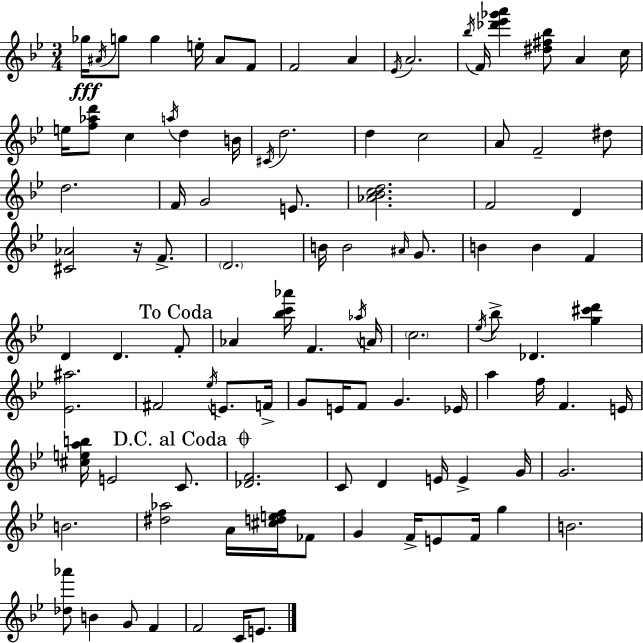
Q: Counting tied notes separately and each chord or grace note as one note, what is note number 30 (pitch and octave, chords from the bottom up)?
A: D#5